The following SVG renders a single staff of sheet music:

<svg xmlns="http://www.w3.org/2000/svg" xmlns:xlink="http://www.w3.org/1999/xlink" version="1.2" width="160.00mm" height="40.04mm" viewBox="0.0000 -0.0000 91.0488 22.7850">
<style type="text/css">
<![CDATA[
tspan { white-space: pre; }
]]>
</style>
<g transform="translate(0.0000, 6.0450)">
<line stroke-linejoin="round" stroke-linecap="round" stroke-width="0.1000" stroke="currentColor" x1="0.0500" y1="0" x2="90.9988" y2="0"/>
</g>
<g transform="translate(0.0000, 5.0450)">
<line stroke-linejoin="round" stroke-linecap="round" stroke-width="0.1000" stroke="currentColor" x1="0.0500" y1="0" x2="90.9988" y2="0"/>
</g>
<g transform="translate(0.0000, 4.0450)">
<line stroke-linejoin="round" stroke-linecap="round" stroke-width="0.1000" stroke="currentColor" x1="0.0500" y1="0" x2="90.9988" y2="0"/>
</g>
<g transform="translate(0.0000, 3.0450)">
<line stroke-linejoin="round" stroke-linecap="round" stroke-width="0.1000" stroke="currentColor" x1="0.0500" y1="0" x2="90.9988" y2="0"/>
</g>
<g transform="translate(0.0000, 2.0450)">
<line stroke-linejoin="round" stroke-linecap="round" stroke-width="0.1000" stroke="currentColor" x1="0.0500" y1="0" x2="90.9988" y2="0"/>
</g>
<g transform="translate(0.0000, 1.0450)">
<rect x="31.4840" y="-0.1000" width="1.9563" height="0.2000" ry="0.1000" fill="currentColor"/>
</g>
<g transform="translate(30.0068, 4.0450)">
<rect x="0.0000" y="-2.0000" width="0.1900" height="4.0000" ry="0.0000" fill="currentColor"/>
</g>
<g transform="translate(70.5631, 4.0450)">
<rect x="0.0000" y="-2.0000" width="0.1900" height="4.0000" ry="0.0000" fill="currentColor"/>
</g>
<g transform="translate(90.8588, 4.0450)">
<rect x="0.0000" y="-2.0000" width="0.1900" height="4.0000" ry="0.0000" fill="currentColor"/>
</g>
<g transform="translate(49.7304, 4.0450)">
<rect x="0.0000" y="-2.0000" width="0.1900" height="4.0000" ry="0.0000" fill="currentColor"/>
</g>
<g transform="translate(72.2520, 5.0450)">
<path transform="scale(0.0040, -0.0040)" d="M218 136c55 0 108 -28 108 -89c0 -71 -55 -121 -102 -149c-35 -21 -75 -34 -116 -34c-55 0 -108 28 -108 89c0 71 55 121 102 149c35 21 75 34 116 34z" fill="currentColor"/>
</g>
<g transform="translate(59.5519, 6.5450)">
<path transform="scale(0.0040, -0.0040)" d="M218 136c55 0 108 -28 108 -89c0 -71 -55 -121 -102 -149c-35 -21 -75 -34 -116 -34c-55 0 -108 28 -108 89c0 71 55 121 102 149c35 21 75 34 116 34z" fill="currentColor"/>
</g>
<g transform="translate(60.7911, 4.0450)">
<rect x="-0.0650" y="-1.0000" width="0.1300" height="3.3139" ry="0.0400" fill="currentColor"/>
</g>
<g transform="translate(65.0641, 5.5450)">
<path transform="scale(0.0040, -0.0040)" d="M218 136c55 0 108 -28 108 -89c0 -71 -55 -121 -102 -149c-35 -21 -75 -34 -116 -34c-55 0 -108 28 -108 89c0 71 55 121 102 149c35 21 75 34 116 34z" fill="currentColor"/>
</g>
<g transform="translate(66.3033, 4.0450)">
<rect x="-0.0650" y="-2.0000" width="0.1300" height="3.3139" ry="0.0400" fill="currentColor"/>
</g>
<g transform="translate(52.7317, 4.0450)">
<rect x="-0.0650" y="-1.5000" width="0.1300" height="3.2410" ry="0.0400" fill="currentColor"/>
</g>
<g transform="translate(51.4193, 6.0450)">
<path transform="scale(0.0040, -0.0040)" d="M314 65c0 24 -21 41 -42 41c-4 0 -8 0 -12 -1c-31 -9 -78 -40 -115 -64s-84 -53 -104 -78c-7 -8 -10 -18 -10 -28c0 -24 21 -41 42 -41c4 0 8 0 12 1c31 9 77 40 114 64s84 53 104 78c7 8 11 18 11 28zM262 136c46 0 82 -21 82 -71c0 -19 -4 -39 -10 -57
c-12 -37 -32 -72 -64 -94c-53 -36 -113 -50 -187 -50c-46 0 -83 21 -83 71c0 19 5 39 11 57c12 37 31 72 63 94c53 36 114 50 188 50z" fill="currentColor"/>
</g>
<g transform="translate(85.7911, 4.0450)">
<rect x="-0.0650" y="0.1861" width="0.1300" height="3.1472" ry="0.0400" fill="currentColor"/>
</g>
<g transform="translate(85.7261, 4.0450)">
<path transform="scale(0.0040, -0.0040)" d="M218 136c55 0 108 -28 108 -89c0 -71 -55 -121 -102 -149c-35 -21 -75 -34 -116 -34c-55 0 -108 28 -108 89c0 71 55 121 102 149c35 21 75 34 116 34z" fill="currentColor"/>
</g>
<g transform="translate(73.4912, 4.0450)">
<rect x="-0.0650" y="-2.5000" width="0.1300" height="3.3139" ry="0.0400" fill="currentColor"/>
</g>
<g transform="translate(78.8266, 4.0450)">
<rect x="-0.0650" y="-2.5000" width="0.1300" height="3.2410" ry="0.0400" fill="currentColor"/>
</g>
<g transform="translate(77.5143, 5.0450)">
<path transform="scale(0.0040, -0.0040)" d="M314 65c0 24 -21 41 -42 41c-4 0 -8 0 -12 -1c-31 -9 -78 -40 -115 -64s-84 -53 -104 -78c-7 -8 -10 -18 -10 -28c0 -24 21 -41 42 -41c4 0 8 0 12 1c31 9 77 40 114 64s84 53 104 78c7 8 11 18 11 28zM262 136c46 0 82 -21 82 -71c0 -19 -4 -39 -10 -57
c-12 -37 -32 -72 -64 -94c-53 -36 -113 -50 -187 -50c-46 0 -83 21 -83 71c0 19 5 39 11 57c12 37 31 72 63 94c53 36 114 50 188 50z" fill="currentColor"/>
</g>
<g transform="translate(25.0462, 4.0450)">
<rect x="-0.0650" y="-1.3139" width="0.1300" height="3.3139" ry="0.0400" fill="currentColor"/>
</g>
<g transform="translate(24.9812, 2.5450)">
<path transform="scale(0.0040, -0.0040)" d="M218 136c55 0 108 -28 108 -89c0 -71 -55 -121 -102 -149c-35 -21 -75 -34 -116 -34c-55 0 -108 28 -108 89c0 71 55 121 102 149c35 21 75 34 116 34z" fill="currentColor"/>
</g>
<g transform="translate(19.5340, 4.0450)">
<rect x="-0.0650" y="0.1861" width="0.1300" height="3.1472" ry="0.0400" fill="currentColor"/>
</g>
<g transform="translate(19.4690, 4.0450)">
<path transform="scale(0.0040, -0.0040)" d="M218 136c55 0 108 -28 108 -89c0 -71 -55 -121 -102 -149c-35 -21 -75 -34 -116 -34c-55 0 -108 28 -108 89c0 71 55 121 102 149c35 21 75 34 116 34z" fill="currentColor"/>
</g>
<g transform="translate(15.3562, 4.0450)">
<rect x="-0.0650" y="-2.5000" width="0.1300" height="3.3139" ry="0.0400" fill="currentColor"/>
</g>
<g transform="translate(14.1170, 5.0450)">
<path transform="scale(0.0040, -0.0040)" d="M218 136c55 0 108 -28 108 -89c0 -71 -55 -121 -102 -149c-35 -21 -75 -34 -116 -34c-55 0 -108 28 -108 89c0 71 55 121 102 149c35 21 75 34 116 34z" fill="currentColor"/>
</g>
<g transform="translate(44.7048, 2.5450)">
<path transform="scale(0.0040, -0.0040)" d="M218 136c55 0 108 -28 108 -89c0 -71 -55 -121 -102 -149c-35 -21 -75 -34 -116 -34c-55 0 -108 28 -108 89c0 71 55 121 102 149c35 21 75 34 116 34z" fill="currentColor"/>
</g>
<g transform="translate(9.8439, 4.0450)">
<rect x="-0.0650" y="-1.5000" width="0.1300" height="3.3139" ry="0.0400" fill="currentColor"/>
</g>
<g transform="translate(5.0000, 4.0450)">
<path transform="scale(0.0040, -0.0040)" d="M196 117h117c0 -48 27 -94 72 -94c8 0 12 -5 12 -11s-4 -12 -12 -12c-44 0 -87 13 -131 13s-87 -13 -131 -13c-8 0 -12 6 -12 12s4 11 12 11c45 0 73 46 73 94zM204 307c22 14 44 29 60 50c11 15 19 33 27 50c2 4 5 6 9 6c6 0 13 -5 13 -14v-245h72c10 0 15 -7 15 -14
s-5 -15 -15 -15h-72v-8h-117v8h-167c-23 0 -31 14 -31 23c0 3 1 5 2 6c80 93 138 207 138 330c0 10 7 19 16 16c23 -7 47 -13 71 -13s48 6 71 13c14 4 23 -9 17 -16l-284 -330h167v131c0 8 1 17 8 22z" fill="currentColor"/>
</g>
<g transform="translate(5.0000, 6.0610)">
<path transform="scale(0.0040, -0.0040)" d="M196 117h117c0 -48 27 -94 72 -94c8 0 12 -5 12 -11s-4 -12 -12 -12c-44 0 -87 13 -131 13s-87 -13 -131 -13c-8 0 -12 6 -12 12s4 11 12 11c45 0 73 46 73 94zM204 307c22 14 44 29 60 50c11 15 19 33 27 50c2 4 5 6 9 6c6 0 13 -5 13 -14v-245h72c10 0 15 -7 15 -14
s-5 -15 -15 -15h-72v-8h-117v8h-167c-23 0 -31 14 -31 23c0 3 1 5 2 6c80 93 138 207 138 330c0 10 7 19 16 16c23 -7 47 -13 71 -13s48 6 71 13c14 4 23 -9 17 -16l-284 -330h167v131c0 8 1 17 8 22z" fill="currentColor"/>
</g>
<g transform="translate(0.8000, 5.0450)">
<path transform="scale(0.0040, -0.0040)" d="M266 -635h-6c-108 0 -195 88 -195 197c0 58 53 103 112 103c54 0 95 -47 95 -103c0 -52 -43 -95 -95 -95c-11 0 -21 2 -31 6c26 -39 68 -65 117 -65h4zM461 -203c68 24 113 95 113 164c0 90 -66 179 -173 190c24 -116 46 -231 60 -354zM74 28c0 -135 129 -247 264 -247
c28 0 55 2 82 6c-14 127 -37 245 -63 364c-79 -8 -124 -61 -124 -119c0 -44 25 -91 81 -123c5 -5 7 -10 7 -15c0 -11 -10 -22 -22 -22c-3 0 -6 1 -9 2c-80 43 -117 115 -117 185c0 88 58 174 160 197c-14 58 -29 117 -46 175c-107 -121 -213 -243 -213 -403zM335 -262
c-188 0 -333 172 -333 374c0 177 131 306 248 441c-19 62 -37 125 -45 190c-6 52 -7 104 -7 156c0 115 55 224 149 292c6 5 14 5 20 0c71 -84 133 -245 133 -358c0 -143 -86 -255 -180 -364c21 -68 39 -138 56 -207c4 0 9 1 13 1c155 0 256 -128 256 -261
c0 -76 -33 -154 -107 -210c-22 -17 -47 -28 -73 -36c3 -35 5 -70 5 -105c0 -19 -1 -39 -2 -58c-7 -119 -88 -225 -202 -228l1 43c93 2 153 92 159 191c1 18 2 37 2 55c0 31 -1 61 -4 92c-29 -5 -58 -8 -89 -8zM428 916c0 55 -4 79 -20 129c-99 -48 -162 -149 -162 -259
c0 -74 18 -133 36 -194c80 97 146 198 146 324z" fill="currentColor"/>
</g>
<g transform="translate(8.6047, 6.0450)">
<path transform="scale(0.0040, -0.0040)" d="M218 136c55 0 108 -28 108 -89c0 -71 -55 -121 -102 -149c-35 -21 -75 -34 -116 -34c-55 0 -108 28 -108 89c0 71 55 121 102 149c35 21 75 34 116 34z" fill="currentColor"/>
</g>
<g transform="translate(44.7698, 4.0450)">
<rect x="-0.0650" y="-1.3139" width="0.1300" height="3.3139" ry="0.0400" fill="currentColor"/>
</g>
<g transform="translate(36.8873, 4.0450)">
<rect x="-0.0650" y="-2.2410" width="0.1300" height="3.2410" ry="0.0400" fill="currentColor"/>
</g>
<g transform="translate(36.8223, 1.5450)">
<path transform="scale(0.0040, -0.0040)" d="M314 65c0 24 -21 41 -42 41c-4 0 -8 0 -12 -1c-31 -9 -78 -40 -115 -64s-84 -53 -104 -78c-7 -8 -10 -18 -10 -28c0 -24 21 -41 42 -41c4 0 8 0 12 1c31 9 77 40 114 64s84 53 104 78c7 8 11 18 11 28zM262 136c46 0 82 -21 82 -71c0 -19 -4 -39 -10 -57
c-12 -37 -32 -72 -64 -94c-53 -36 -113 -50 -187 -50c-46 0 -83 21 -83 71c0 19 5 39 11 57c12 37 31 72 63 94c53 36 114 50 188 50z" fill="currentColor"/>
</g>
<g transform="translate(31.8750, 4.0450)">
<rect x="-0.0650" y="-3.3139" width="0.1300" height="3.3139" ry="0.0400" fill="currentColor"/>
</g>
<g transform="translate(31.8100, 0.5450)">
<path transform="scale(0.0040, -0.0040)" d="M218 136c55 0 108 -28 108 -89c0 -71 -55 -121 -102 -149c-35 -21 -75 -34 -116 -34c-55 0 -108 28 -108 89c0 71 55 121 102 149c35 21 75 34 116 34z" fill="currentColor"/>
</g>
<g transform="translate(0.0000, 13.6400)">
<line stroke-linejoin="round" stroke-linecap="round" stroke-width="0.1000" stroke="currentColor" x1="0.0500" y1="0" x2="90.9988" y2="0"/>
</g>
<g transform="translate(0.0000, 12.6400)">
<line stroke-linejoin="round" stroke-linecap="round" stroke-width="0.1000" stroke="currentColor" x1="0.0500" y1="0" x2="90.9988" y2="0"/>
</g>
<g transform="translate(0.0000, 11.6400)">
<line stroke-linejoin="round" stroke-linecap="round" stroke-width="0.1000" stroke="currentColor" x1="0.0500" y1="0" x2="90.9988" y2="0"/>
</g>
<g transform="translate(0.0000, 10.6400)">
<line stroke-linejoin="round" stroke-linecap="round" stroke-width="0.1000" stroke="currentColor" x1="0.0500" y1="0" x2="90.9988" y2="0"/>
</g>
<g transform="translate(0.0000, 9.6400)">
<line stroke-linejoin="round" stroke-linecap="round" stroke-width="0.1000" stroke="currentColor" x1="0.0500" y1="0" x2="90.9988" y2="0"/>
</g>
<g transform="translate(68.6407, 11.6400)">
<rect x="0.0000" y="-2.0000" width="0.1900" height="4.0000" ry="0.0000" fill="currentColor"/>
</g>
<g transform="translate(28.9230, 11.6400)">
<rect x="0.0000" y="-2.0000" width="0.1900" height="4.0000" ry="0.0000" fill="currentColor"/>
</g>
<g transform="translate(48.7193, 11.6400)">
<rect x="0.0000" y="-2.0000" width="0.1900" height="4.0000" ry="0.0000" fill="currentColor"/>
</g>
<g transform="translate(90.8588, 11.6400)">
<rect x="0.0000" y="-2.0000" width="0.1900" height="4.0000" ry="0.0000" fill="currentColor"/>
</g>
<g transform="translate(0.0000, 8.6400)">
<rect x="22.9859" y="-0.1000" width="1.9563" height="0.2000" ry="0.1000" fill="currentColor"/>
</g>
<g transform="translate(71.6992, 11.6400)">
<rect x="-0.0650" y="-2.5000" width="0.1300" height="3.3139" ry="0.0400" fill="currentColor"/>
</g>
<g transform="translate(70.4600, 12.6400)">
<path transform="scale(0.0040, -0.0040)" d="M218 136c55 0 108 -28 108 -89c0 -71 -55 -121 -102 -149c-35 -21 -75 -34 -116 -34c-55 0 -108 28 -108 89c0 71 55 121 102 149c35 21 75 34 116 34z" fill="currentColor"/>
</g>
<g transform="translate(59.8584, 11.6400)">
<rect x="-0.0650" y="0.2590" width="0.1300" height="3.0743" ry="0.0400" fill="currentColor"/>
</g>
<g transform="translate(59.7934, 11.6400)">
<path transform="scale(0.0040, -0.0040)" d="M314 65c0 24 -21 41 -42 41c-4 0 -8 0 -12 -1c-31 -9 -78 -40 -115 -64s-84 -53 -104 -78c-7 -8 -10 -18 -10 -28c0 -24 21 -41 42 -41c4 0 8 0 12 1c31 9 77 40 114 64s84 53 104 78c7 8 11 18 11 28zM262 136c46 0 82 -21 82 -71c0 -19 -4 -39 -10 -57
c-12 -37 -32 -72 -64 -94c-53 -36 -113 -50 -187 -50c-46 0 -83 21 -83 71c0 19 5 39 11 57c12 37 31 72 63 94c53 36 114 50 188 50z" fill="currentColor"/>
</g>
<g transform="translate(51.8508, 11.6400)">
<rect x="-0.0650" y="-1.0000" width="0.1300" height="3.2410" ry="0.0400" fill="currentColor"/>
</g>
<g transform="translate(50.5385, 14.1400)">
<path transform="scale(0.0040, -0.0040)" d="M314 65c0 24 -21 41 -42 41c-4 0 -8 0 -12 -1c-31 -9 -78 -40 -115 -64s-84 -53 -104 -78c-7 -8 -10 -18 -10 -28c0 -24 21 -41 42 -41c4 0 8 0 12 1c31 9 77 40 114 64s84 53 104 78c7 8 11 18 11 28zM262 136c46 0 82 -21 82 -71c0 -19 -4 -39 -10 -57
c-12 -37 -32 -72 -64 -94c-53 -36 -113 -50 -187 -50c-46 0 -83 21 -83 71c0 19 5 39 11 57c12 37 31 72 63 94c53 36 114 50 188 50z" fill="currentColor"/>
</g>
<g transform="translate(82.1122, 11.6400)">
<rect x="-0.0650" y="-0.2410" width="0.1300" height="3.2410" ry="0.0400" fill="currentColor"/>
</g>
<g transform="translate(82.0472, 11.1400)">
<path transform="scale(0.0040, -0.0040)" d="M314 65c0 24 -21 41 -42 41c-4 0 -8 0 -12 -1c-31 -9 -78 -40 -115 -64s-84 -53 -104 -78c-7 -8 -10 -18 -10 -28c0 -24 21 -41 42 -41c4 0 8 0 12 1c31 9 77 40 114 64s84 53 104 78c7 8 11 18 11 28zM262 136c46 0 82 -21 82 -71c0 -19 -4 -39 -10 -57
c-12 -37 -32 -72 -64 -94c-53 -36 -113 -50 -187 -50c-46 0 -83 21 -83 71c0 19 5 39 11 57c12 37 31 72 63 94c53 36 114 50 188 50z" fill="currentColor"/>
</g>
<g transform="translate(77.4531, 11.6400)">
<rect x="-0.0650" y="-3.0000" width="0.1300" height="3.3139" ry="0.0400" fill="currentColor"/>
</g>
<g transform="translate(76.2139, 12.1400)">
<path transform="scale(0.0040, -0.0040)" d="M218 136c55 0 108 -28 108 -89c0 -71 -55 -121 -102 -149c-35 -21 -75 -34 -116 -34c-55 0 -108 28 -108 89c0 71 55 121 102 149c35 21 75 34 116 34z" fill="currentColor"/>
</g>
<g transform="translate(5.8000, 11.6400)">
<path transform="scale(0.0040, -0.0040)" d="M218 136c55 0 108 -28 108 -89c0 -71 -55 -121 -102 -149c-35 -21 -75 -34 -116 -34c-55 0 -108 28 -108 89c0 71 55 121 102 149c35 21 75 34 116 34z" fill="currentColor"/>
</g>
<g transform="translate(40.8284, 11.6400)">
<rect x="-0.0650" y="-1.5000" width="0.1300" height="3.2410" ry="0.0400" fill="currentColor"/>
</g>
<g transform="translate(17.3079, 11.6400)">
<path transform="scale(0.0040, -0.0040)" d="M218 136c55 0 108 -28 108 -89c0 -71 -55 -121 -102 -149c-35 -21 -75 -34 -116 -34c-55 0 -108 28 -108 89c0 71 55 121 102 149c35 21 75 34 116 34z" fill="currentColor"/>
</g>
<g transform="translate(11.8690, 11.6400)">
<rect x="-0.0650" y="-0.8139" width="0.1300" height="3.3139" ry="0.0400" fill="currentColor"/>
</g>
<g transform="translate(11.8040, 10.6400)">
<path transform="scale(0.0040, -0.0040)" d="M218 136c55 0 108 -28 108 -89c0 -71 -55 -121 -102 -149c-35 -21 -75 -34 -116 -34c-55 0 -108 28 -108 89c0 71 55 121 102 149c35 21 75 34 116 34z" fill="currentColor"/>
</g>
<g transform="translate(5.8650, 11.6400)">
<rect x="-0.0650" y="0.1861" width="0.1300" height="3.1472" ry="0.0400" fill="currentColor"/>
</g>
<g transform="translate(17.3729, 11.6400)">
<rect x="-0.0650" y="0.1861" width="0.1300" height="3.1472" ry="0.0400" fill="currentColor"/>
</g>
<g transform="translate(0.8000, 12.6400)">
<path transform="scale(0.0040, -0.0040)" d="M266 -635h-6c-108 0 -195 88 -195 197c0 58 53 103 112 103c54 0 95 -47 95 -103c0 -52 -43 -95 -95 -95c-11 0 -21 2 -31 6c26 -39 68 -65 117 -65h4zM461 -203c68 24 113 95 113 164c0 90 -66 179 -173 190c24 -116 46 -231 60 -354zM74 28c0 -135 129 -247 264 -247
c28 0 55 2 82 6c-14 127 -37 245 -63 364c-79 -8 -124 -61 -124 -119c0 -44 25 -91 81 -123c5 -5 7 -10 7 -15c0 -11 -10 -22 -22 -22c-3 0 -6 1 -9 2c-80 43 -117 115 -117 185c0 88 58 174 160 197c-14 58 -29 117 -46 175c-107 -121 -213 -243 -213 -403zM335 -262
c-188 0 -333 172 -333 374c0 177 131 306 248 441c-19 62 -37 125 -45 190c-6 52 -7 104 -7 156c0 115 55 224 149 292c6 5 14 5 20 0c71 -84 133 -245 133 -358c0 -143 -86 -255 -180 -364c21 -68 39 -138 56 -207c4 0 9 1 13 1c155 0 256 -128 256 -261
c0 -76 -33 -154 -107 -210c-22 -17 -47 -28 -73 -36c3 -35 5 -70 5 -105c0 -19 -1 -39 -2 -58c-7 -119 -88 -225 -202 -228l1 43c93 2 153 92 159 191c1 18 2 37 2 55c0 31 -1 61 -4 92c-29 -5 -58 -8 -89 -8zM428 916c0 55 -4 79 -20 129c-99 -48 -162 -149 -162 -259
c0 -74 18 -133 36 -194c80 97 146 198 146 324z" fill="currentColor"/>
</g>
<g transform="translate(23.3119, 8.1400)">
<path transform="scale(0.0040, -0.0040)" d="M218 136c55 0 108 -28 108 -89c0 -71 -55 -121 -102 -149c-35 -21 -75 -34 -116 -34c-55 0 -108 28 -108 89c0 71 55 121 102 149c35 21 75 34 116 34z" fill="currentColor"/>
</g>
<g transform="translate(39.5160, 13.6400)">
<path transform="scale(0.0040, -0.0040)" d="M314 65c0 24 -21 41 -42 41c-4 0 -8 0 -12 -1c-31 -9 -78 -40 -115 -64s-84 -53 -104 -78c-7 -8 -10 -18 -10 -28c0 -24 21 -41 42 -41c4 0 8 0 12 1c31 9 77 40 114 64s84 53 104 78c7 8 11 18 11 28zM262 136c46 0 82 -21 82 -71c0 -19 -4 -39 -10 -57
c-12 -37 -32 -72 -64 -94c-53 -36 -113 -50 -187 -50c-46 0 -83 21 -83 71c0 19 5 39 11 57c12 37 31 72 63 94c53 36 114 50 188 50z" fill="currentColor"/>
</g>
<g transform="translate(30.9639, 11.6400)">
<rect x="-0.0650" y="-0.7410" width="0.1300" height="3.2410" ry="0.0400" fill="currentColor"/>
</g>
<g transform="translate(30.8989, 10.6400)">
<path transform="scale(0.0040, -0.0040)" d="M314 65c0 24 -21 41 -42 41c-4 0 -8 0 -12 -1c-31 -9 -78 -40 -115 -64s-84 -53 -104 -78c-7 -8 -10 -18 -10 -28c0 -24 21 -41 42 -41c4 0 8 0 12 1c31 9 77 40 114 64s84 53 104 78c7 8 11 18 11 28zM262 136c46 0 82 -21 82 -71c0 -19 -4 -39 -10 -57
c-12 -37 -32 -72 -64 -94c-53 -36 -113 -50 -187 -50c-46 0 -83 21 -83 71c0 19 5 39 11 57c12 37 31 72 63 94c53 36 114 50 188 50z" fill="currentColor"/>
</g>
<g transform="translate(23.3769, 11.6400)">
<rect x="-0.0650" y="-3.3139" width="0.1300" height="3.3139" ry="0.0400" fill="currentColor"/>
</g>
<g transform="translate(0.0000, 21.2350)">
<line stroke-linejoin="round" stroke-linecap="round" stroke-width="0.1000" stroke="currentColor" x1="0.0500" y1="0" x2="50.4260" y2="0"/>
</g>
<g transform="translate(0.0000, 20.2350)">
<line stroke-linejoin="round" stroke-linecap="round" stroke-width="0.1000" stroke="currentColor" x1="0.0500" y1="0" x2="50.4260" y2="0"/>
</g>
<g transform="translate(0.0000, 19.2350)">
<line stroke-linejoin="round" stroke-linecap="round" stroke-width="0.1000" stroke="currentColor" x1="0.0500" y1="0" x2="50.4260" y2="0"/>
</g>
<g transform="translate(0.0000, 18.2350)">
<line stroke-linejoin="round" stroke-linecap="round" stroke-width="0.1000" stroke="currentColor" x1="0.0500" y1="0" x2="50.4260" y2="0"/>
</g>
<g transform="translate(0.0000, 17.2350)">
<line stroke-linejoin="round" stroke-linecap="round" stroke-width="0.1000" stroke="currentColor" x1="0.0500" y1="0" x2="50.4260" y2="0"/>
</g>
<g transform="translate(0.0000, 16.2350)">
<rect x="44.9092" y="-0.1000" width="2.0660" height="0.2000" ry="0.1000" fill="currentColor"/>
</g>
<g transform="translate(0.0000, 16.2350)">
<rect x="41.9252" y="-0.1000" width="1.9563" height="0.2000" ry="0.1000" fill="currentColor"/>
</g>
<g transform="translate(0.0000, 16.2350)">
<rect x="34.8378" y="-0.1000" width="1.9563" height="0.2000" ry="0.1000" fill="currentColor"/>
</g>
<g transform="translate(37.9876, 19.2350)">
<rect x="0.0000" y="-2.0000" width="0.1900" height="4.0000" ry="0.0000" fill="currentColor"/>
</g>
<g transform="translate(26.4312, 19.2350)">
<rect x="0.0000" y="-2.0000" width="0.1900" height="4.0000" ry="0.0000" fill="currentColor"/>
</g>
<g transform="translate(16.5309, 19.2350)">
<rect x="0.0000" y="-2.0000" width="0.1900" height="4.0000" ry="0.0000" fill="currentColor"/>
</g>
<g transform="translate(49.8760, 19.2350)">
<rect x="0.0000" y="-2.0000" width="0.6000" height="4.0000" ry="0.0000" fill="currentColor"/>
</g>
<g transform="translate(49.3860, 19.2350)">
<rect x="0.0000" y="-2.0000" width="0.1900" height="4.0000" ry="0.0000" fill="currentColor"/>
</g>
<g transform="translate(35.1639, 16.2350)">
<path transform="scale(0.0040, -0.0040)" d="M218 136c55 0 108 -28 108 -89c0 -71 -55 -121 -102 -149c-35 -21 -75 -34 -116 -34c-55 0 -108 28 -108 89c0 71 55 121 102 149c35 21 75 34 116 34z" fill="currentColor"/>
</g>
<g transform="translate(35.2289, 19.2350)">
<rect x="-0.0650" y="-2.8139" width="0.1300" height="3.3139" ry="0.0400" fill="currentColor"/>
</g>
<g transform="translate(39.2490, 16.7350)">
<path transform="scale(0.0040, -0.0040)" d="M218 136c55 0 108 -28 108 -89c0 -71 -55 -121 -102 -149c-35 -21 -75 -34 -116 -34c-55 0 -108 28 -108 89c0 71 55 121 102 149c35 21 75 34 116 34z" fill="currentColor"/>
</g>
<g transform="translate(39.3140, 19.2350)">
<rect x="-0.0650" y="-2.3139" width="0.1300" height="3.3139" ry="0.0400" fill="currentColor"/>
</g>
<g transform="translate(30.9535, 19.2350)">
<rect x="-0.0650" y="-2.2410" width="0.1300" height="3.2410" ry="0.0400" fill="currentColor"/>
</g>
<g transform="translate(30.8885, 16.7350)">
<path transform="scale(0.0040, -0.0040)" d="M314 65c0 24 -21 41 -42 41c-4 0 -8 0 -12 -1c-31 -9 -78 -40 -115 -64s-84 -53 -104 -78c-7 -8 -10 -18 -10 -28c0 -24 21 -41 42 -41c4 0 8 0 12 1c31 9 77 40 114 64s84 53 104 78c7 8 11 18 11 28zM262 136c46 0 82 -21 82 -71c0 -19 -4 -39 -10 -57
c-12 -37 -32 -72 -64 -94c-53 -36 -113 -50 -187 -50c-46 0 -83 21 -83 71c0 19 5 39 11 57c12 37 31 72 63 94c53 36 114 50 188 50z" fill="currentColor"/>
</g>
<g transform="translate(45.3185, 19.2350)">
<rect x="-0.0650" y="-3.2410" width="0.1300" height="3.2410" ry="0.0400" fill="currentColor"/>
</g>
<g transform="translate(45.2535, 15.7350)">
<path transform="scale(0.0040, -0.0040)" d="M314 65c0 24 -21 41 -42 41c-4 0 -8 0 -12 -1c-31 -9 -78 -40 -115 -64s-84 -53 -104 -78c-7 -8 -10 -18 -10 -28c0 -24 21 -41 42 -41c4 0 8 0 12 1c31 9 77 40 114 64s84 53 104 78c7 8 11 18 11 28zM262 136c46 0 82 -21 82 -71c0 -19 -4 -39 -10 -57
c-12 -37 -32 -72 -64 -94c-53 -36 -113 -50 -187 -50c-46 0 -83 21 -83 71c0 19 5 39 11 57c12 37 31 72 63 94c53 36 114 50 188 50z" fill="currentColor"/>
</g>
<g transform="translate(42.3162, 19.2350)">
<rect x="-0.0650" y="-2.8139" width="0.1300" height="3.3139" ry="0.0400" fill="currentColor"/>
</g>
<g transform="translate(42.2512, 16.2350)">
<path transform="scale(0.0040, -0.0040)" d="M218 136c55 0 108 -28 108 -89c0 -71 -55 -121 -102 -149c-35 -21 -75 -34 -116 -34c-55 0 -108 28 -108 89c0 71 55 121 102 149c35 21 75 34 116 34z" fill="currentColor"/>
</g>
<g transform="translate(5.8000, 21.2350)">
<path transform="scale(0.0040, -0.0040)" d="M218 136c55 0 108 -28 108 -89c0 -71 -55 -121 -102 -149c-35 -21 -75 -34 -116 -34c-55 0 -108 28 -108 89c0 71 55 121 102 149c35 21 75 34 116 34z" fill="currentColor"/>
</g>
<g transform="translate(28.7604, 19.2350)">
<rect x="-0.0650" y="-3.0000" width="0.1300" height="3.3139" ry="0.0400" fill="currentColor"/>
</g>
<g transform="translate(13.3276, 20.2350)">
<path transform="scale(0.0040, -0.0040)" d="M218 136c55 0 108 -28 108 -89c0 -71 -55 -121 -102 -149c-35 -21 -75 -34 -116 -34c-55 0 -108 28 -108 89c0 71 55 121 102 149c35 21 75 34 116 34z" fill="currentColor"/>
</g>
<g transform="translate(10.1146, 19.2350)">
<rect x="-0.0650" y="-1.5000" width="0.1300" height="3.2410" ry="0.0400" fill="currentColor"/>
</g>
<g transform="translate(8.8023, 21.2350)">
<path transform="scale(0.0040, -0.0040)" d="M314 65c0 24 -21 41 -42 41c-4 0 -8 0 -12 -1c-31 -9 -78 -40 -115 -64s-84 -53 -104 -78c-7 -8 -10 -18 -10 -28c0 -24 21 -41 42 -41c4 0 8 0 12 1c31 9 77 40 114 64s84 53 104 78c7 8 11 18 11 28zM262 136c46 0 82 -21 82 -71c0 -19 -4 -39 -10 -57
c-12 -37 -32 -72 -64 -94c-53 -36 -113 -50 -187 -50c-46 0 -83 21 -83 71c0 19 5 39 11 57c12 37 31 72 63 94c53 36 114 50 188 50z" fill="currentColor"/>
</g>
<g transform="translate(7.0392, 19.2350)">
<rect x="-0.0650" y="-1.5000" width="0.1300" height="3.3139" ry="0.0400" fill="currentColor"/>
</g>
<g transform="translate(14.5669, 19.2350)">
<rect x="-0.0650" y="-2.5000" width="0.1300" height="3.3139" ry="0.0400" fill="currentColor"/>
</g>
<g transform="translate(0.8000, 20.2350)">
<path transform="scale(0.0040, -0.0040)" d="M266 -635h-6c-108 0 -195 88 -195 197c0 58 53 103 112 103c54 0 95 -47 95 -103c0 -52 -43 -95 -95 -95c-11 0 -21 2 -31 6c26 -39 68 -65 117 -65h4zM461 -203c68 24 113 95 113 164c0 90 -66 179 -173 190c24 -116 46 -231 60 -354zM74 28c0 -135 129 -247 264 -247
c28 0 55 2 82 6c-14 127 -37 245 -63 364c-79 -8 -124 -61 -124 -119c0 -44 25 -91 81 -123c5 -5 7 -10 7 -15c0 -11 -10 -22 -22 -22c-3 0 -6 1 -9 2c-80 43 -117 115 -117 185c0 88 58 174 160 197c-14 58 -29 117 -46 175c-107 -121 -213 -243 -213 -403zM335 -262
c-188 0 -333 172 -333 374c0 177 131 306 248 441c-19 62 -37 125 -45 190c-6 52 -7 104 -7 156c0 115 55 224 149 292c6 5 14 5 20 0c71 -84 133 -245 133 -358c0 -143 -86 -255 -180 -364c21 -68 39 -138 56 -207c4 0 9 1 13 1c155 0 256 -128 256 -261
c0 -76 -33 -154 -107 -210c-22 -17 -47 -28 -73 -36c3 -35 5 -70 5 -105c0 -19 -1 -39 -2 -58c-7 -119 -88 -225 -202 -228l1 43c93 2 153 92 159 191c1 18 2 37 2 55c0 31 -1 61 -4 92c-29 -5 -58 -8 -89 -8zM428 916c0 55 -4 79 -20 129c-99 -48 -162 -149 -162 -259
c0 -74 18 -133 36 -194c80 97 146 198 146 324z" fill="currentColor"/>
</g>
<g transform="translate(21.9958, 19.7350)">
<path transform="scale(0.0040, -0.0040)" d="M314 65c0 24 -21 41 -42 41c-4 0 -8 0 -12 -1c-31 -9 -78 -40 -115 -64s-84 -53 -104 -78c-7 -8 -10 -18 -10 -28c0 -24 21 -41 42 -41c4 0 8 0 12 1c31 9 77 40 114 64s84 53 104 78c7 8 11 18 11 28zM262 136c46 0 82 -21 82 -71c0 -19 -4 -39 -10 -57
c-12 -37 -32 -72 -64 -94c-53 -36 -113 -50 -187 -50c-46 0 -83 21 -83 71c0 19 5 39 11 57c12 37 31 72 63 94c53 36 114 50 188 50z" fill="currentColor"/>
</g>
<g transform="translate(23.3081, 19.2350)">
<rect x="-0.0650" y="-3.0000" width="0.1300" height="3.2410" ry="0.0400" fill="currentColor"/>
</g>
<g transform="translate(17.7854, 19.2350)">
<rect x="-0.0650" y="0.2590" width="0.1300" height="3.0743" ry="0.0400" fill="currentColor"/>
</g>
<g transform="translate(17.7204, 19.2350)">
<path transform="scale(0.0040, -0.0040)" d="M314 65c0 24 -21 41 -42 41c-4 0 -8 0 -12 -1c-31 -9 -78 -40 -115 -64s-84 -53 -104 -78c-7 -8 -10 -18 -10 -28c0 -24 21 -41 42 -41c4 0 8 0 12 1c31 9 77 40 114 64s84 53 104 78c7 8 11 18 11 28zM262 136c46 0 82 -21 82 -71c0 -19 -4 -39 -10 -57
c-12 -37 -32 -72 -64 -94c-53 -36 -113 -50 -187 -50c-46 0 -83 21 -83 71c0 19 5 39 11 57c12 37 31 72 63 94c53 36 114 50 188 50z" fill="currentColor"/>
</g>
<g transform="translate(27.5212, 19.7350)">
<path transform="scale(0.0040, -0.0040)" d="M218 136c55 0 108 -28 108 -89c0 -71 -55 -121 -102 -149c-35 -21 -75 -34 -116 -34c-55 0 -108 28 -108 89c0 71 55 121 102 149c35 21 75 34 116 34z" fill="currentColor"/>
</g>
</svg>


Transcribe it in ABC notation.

X:1
T:
M:4/4
L:1/8
K:C
E2 G2 B2 e2 | b2 g4 e2 | E4 D2 F2 | G2 G4 B2 |
B2 d2 B2 b2 | d4 E4 | D4 B4 | G2 A2 c4 |
E2 E4 G2 | B4 A4 | A2 g4 a2 | g2 a2 b4 |]